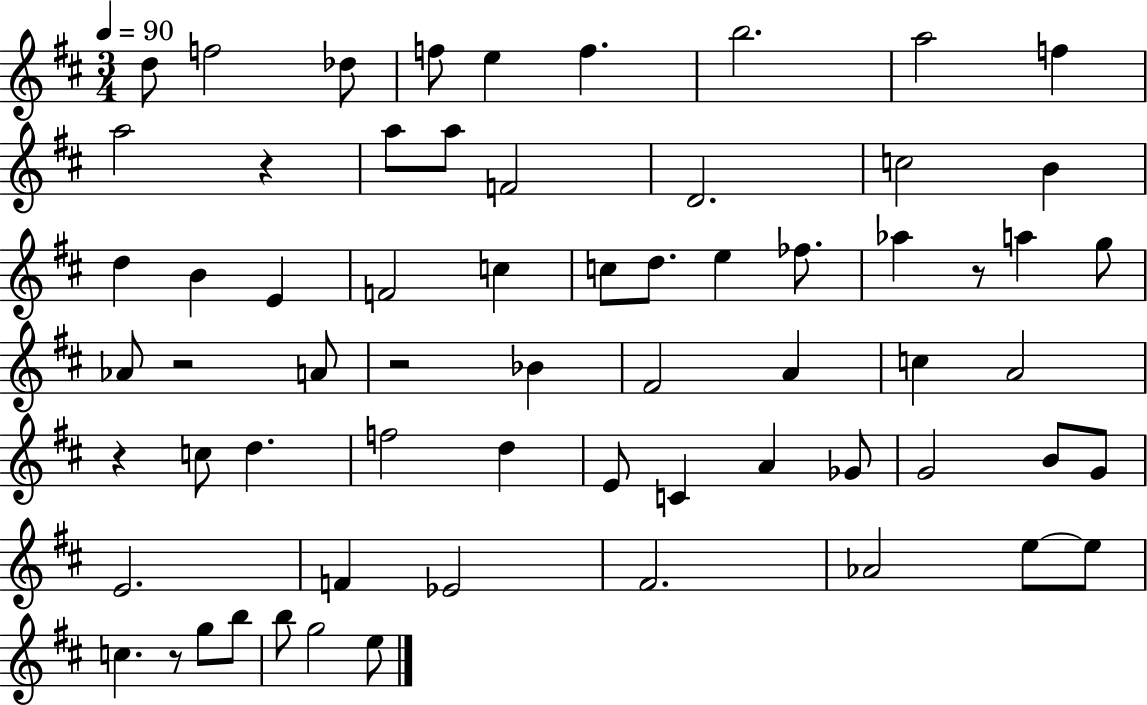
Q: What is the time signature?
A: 3/4